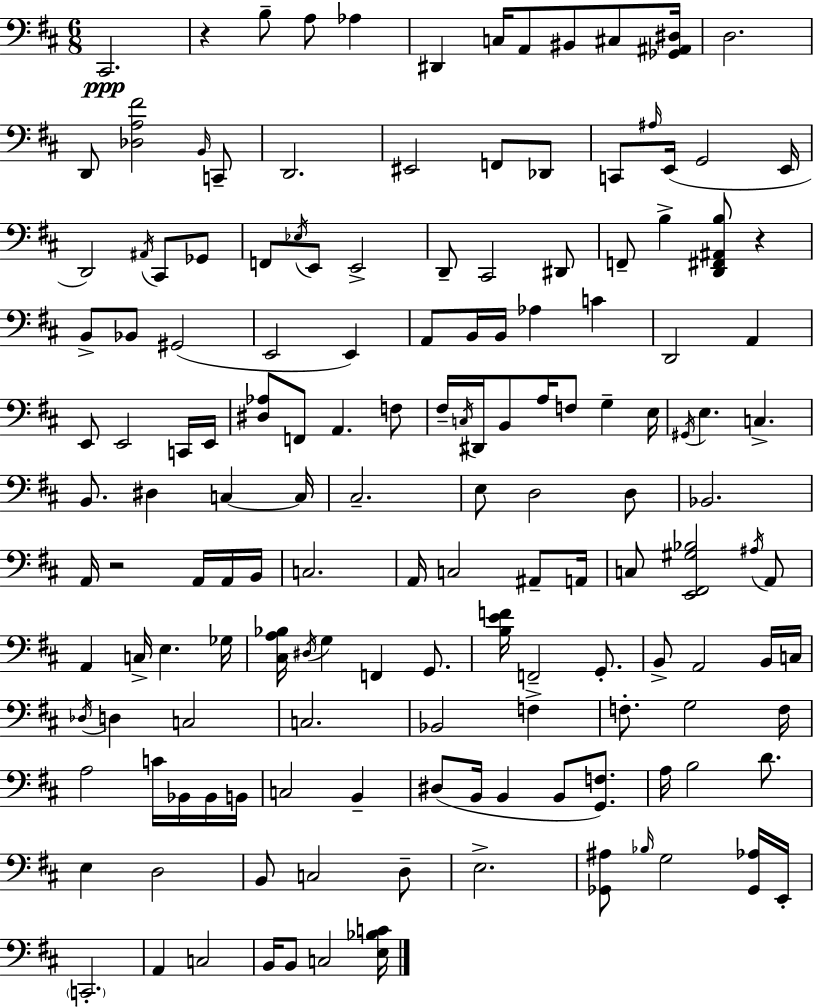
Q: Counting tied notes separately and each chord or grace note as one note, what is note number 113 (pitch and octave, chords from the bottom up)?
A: F3